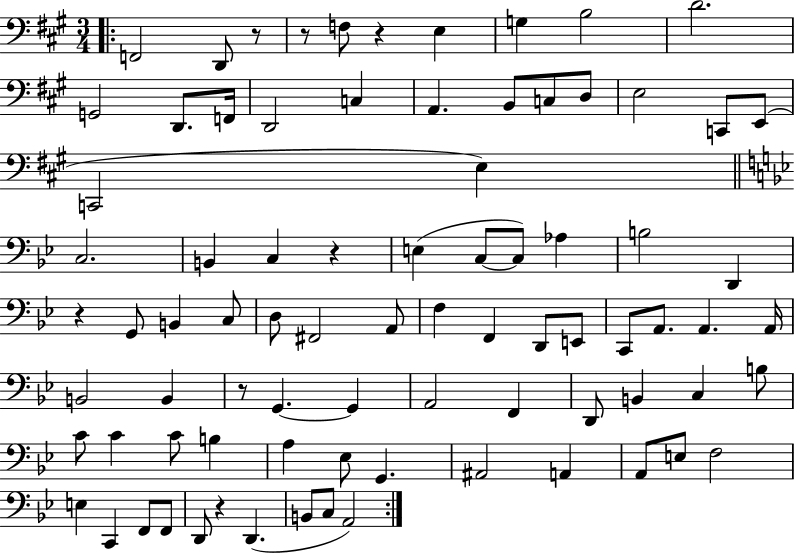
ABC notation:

X:1
T:
M:3/4
L:1/8
K:A clef=bass
|: =F,,4 D,, z | z =F, z2 E,2 | =G,2 B,4 | D6 |
=G,,4 D,,3/2 =F,,/2 | D,,4 =C,2 | A,,3 B,, =C, D, | E,4 =C,, (E,, |
=C,,4 E,2) ||
K:Gm clef=bass
C,6 | =B,,2 C,2 z2 | (=E,2 C,- C,) _A,2 | =B,4 D,,2 |
z2 G,, =B,,2 C, | D, ^F,,4 A,, | F,2 F,,2 D,, =E,, | C,, A,,3/2 A,,3 A,,/2 |
=B,,4 =B,,2 | z G,,3- G,,2 | A,,4 F,,2 | D,, =B,,2 C,2 =B, |
C C2 C =B,2 | A,2 E, G,,3 | ^A,,4 =A,,2 | A,, =E, F,4 |
=E,2 C,,2 F,, F,, | D,, z2 (D,,3 | =B,, C, A,,4) :|